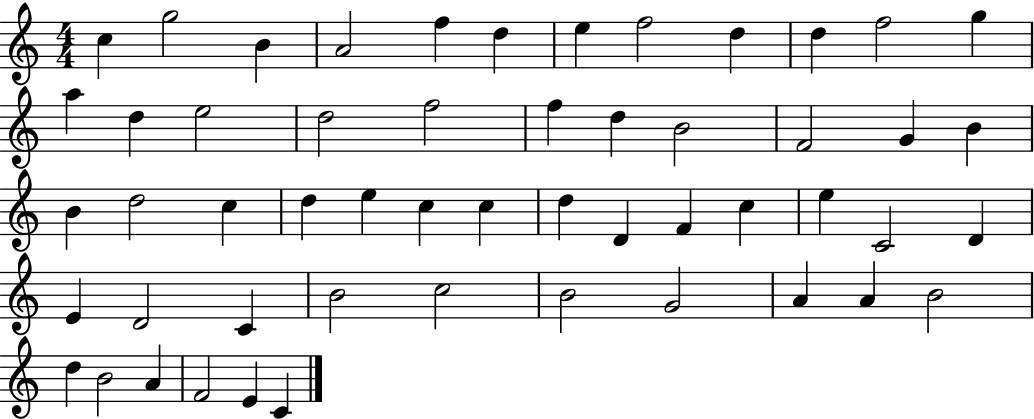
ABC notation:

X:1
T:
M:4/4
L:1/8
K:C
c2 g4 B2 | A4 f2 d2 | e2 f4 d2 | d2 f4 g2 |
a2 d2 e4 | d4 f4 | f2 d2 B4 | F4 G2 B2 |
B2 d4 c2 | d2 e2 c2 c2 | d2 D2 F2 c2 | e2 C4 D2 |
E2 D4 C2 | B4 c4 | B4 G4 | A2 A2 B4 |
d2 B4 A2 | F4 E2 C2 |]